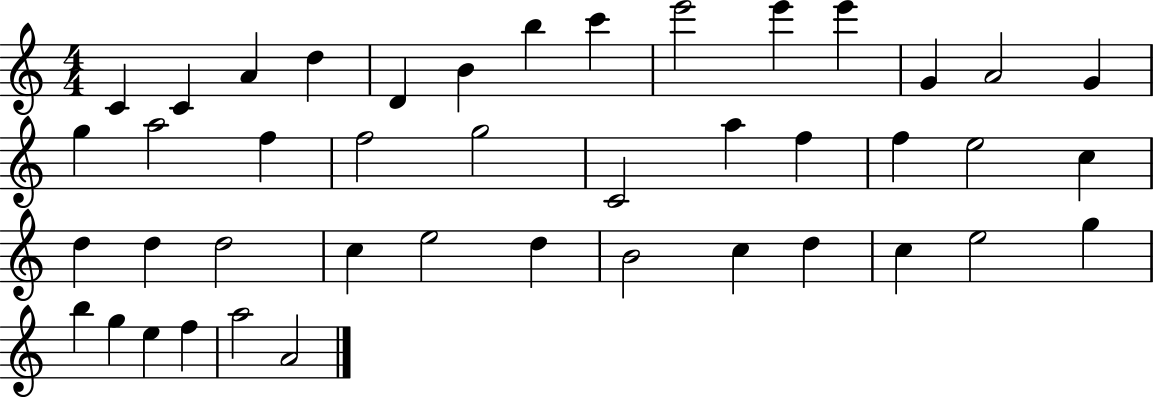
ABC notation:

X:1
T:
M:4/4
L:1/8
K:C
C2 C2 A2 d2 | D2 B2 b2 c'2 | e'4 e'2 e'2 | G2 A4 G2 |
g2 a4 f2 | f4 g4 | C4 a2 f2 | f2 e4 c2 |
d2 d2 d4 | c2 e4 d2 | B4 c2 d2 | c2 e4 g2 |
b2 g2 e2 f2 | a4 A4 |]